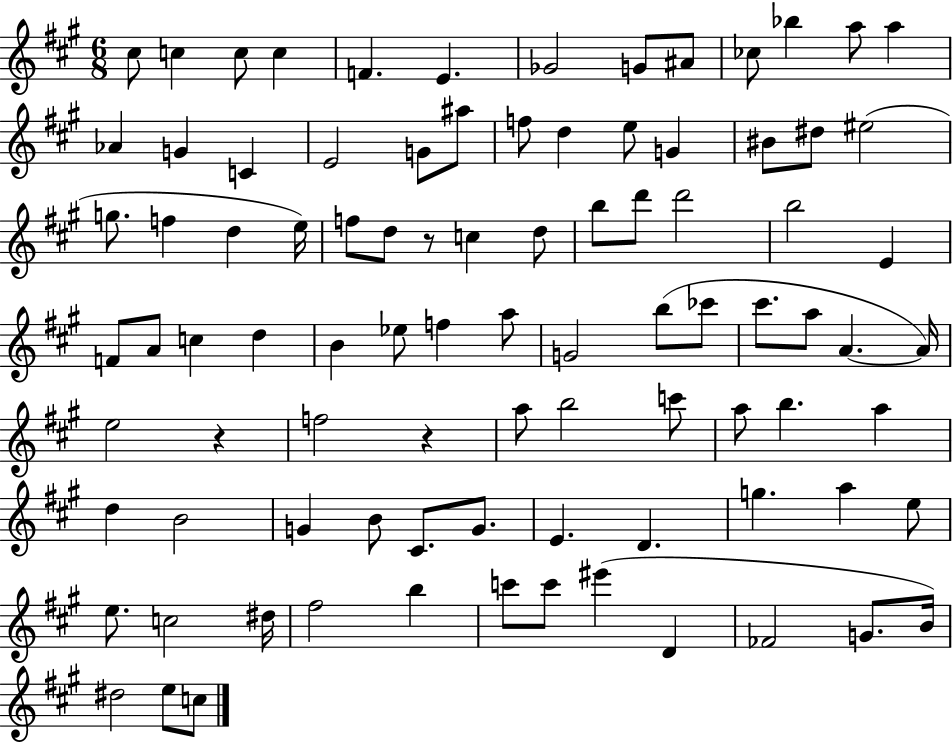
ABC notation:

X:1
T:
M:6/8
L:1/8
K:A
c =c2 =c =c2 | =F3 E3 | _G4 =G ^A | _c _b2 a a2 |
_A2 =G2 =C2 | E4 =G ^a | =f d2 e =G2 | ^B ^d (^e4 |
=g3/2 =f2 d2 e/2) | =f d z =c2 d | b d' d'4 | b4 E2 |
=F A =c2 d2 | B2 _e =f2 a | =G4 (b _c' | c'3/2 a A3- A/2) |
e4 z2 | =f4 z2 | a b4 =c' | a b3 a2 |
d2 B4 | =G2 B C3/2 =G3/2 | E3 D3 | =g3 a2 e |
e3/2 =c4 ^d/2 | f4 b2 | =c' =c' (^e'2 D2 | _F4 =G3/2 B/2) |
^d4 e =c |]